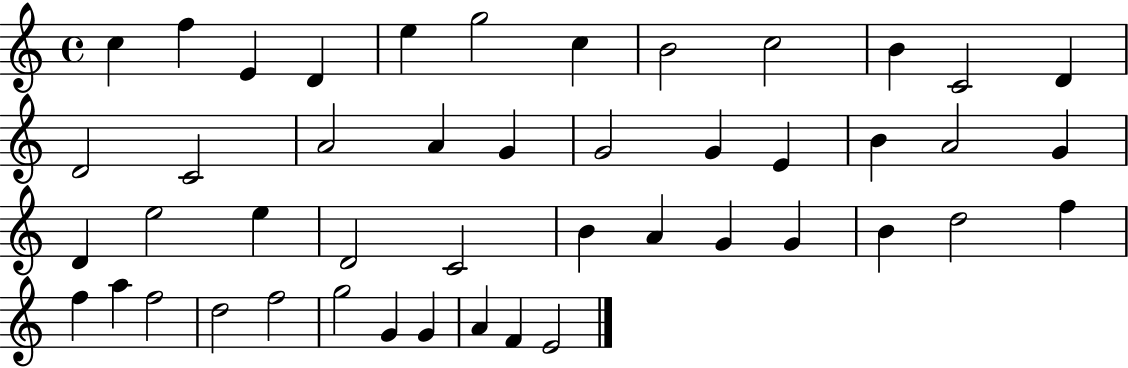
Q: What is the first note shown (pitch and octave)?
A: C5